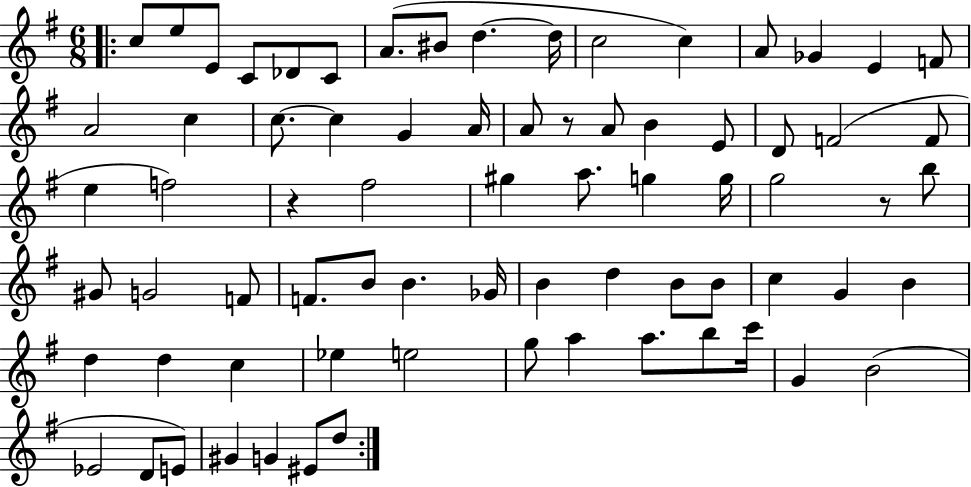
C5/e E5/e E4/e C4/e Db4/e C4/e A4/e. B#4/e D5/q. D5/s C5/h C5/q A4/e Gb4/q E4/q F4/e A4/h C5/q C5/e. C5/q G4/q A4/s A4/e R/e A4/e B4/q E4/e D4/e F4/h F4/e E5/q F5/h R/q F#5/h G#5/q A5/e. G5/q G5/s G5/h R/e B5/e G#4/e G4/h F4/e F4/e. B4/e B4/q. Gb4/s B4/q D5/q B4/e B4/e C5/q G4/q B4/q D5/q D5/q C5/q Eb5/q E5/h G5/e A5/q A5/e. B5/e C6/s G4/q B4/h Eb4/h D4/e E4/e G#4/q G4/q E#4/e D5/e